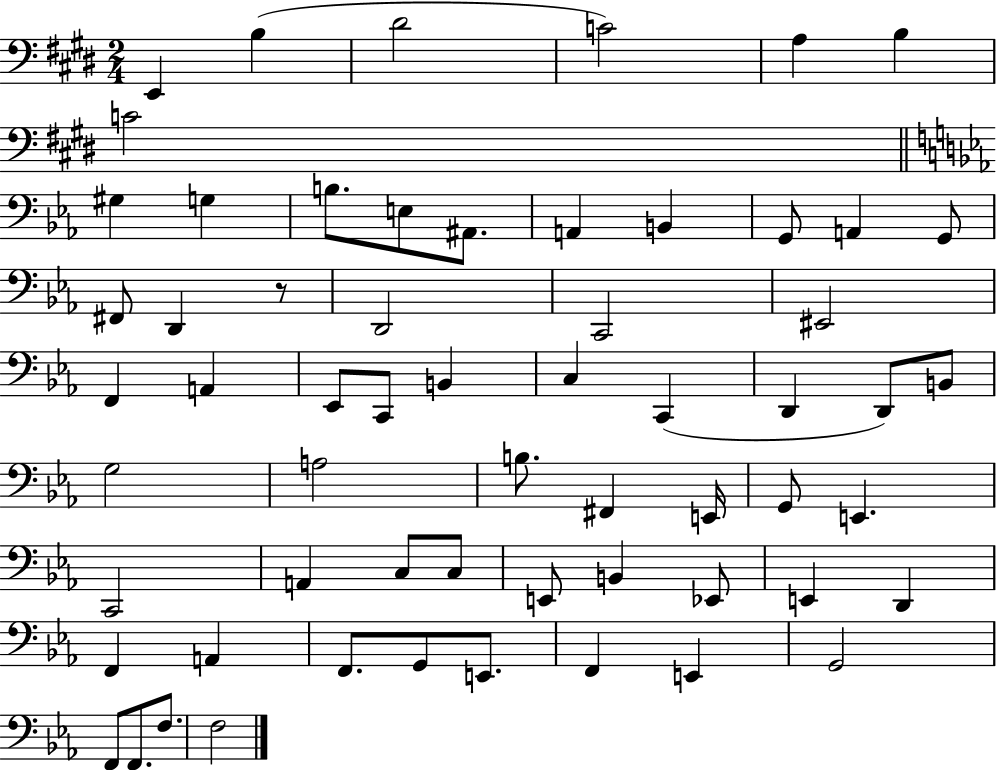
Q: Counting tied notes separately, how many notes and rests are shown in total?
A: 61